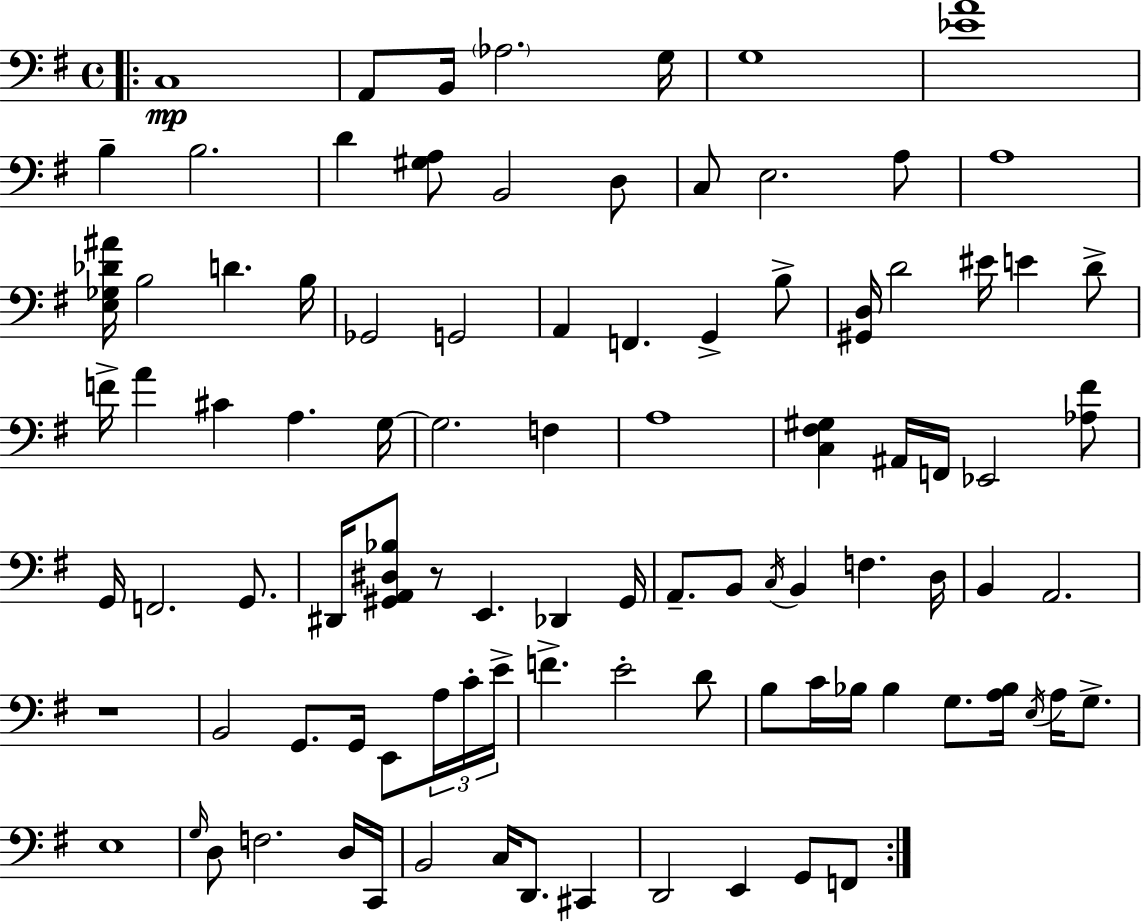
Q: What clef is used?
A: bass